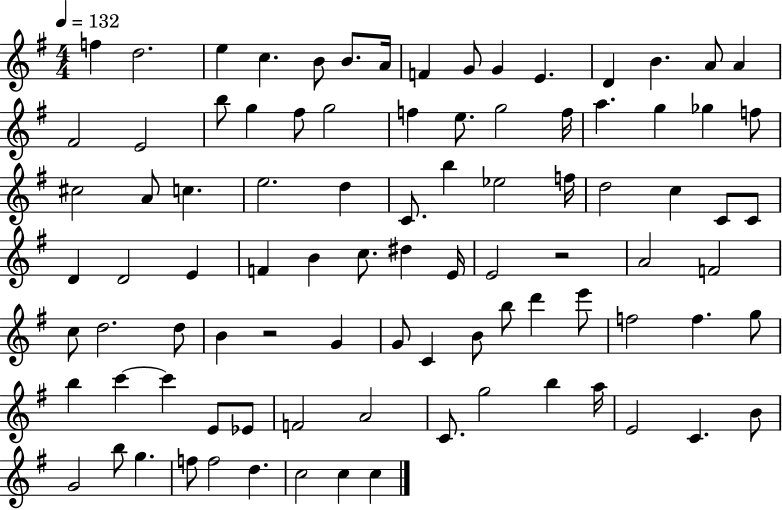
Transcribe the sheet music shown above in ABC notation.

X:1
T:
M:4/4
L:1/8
Q:1/4=132
K:G
=f2 d6 | e2 c3 B B3/2 A/2 | =F2 G G2 E3 | D2 B3 A A2 |
F4 E4 | b g2 f g4 | =f2 e3/2 g4 =f/2 | a3 g2 _g2 =f |
^c4 A =c3 | e6 d2 | C3/2 b2 _e4 =f/2 | d4 c2 C C |
D2 D4 E2 | =F2 B2 c3/2 ^d2 E/2 | E4 z4 | A4 =F4 |
c d6 d | B2 z4 G2 | G C2 B b d'2 e' | =f4 =f3 g |
b2 c'2- c'2 E _E | =F4 A4 | C3/2 g4 b2 a/2 | E4 C3 B |
G4 b g3 | =f =f4 d3 | c4 c2 c2 |]